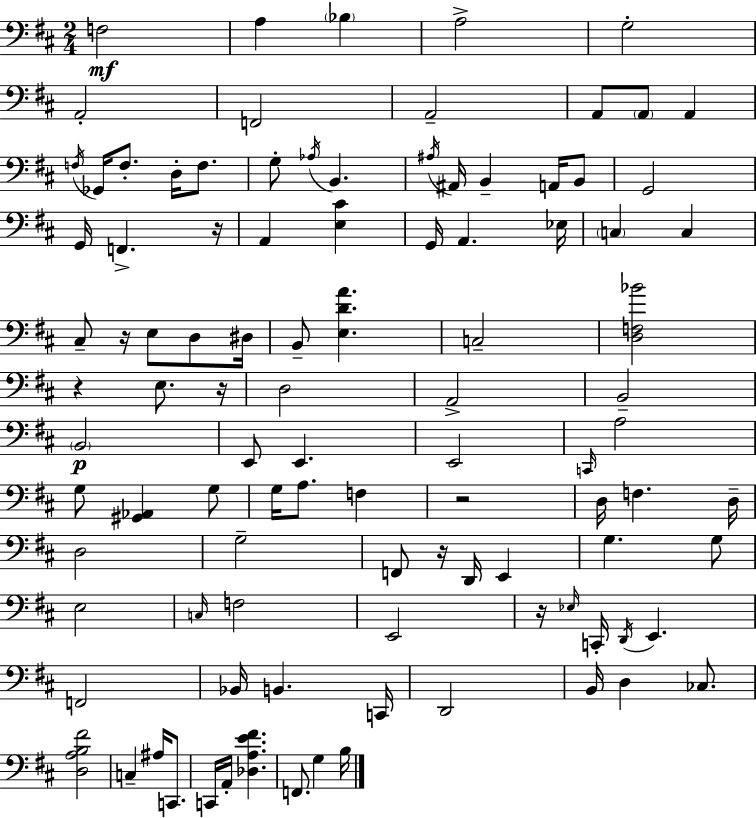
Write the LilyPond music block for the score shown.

{
  \clef bass
  \numericTimeSignature
  \time 2/4
  \key d \major
  f2\mf | a4 \parenthesize bes4 | a2-> | g2-. | \break a,2-. | f,2 | a,2-- | a,8 \parenthesize a,8 a,4 | \break \acciaccatura { f16 } ges,16 f8.-. d16-. f8. | g8-. \acciaccatura { aes16 } b,4. | \acciaccatura { ais16 } ais,16 b,4-- a,16 b,8 | g,2 | \break g,16 f,4.-> r16 | a,4 <e cis'>4 | g,16 a,4. ees16 | \parenthesize c4 c4 | \break cis8-- r16 e8 d8 dis16 | b,8-- <e d' a'>4. | c2-- | <d f bes'>2 | \break r4 e8. r16 | d2 | a,2-> | b,2-- | \break \parenthesize b,2\p | e,8 e,4. | e,2 | \grace { c,16 } a2 | \break g8 <gis, aes,>4 g8 | g16 a8. f4 | r2 | d16 f4. d16-- | \break d2 | g2-- | f,8 r16 d,16 e,4 | g4. g8 | \break e2 | \grace { c16 } f2 | e,2 | r16 \grace { ees16 } c,16-. \acciaccatura { d,16 } e,4. | \break f,2 | bes,16 b,4. c,16 | d,2 | b,16 d4 ces8. | \break <d a b fis'>2 | c4-- ais16 c,8. | c,16 a,16-. <des a e' fis'>4. | f,8. g4 b16 | \break \bar "|."
}